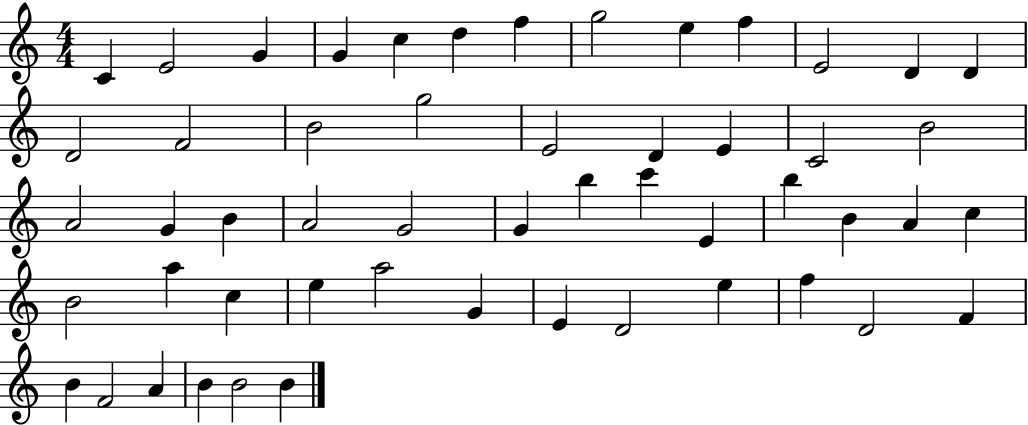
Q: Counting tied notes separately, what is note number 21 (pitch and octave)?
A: C4